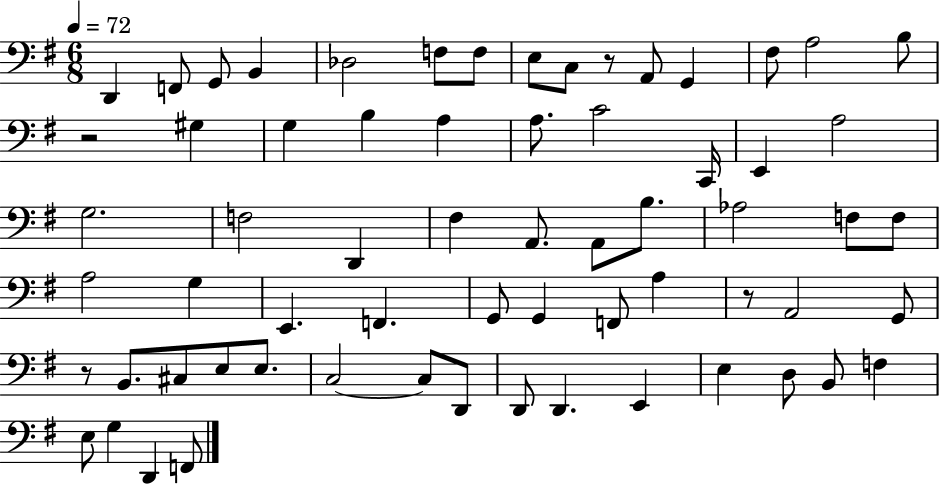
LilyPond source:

{
  \clef bass
  \numericTimeSignature
  \time 6/8
  \key g \major
  \tempo 4 = 72
  d,4 f,8 g,8 b,4 | des2 f8 f8 | e8 c8 r8 a,8 g,4 | fis8 a2 b8 | \break r2 gis4 | g4 b4 a4 | a8. c'2 c,16 | e,4 a2 | \break g2. | f2 d,4 | fis4 a,8. a,8 b8. | aes2 f8 f8 | \break a2 g4 | e,4. f,4. | g,8 g,4 f,8 a4 | r8 a,2 g,8 | \break r8 b,8. cis8 e8 e8. | c2~ c8 d,8 | d,8 d,4. e,4 | e4 d8 b,8 f4 | \break e8 g4 d,4 f,8 | \bar "|."
}